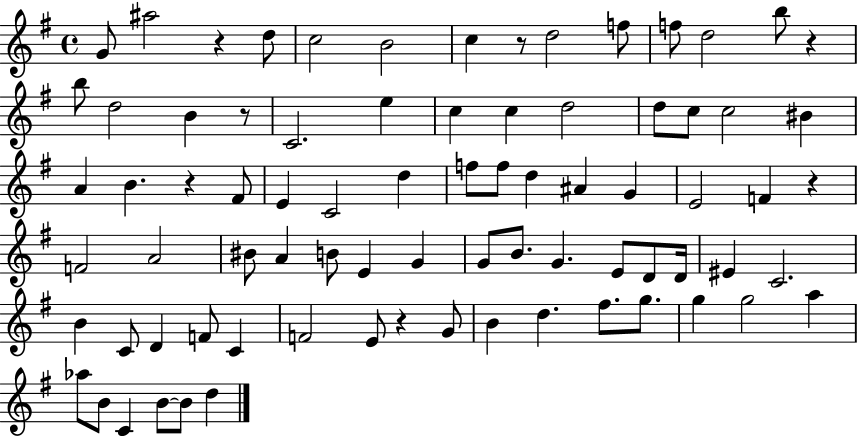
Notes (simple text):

G4/e A#5/h R/q D5/e C5/h B4/h C5/q R/e D5/h F5/e F5/e D5/h B5/e R/q B5/e D5/h B4/q R/e C4/h. E5/q C5/q C5/q D5/h D5/e C5/e C5/h B#4/q A4/q B4/q. R/q F#4/e E4/q C4/h D5/q F5/e F5/e D5/q A#4/q G4/q E4/h F4/q R/q F4/h A4/h B#4/e A4/q B4/e E4/q G4/q G4/e B4/e. G4/q. E4/e D4/e D4/s E#4/q C4/h. B4/q C4/e D4/q F4/e C4/q F4/h E4/e R/q G4/e B4/q D5/q. F#5/e. G5/e. G5/q G5/h A5/q Ab5/e B4/e C4/q B4/e B4/e D5/q